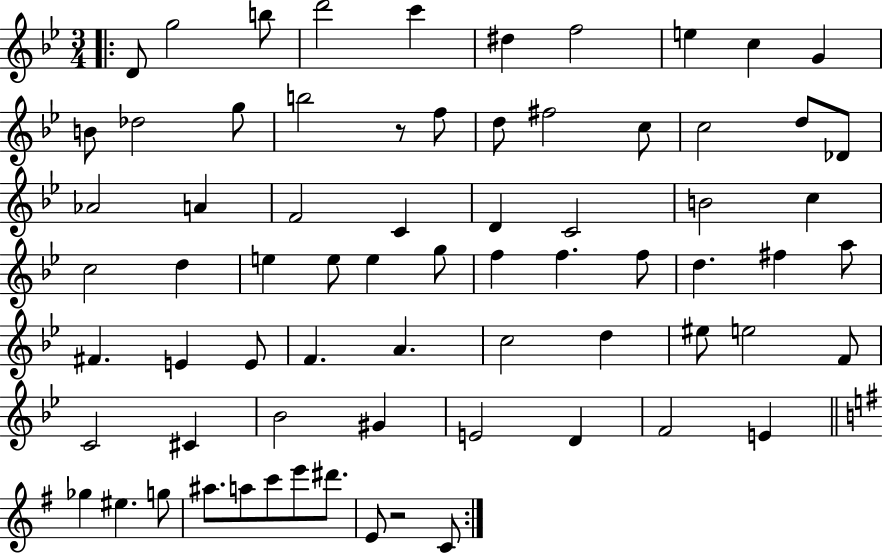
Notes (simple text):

D4/e G5/h B5/e D6/h C6/q D#5/q F5/h E5/q C5/q G4/q B4/e Db5/h G5/e B5/h R/e F5/e D5/e F#5/h C5/e C5/h D5/e Db4/e Ab4/h A4/q F4/h C4/q D4/q C4/h B4/h C5/q C5/h D5/q E5/q E5/e E5/q G5/e F5/q F5/q. F5/e D5/q. F#5/q A5/e F#4/q. E4/q E4/e F4/q. A4/q. C5/h D5/q E#5/e E5/h F4/e C4/h C#4/q Bb4/h G#4/q E4/h D4/q F4/h E4/q Gb5/q E#5/q. G5/e A#5/e. A5/e C6/e E6/e D#6/e. E4/e R/h C4/e